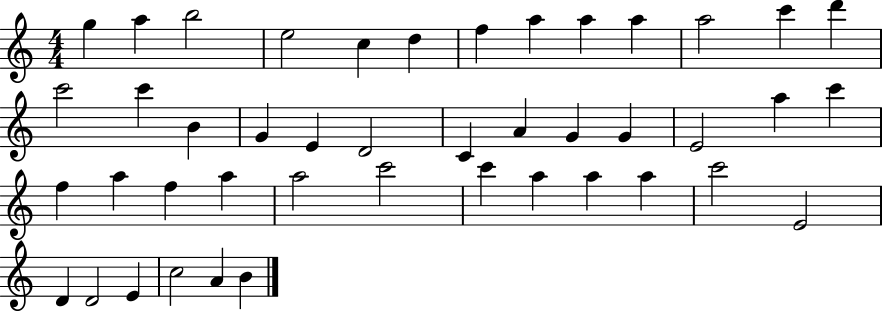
X:1
T:
M:4/4
L:1/8
K:C
g2 a2 b4 | e4 c2 d2 | f2 a2 a2 a2 | a4 c'2 d'2 |
c'4 c'2 B2 | G2 E2 D4 | C2 A2 G2 G2 | E4 a2 c'2 |
f2 a2 f2 a2 | a4 c'4 | c'2 a2 a2 a2 | c'4 E4 |
D2 D4 E2 | c4 A2 B2 |]